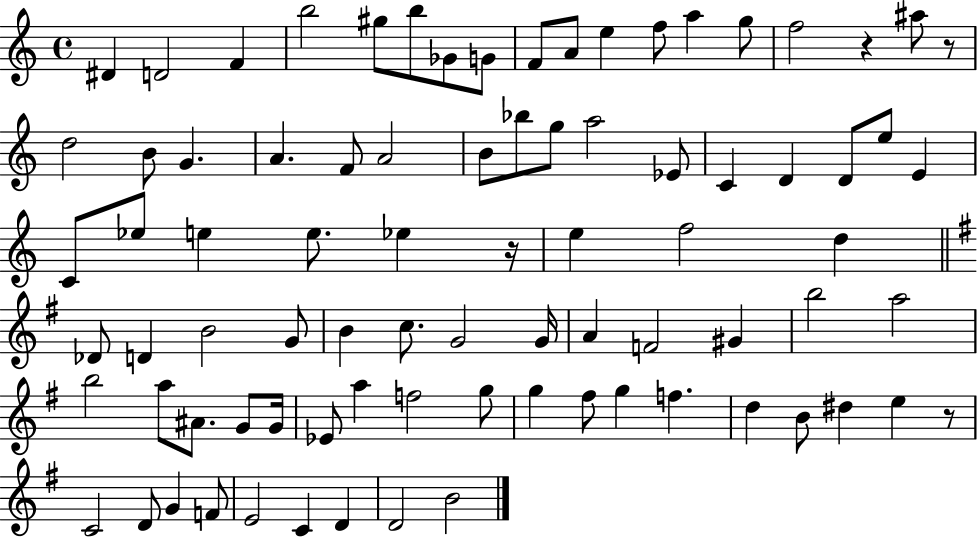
{
  \clef treble
  \time 4/4
  \defaultTimeSignature
  \key c \major
  dis'4 d'2 f'4 | b''2 gis''8 b''8 ges'8 g'8 | f'8 a'8 e''4 f''8 a''4 g''8 | f''2 r4 ais''8 r8 | \break d''2 b'8 g'4. | a'4. f'8 a'2 | b'8 bes''8 g''8 a''2 ees'8 | c'4 d'4 d'8 e''8 e'4 | \break c'8 ees''8 e''4 e''8. ees''4 r16 | e''4 f''2 d''4 | \bar "||" \break \key g \major des'8 d'4 b'2 g'8 | b'4 c''8. g'2 g'16 | a'4 f'2 gis'4 | b''2 a''2 | \break b''2 a''8 ais'8. g'8 g'16 | ees'8 a''4 f''2 g''8 | g''4 fis''8 g''4 f''4. | d''4 b'8 dis''4 e''4 r8 | \break c'2 d'8 g'4 f'8 | e'2 c'4 d'4 | d'2 b'2 | \bar "|."
}